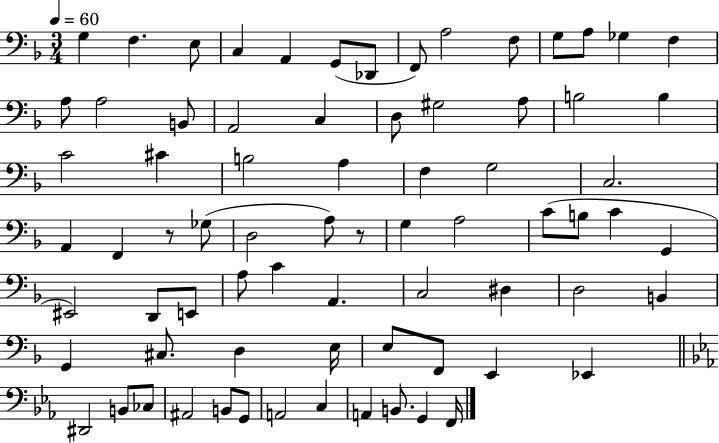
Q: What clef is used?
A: bass